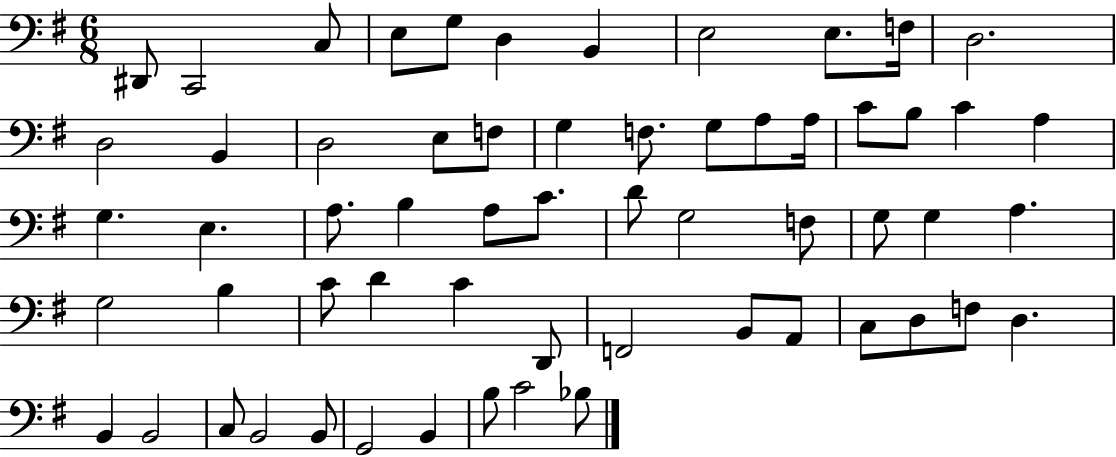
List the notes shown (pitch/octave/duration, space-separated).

D#2/e C2/h C3/e E3/e G3/e D3/q B2/q E3/h E3/e. F3/s D3/h. D3/h B2/q D3/h E3/e F3/e G3/q F3/e. G3/e A3/e A3/s C4/e B3/e C4/q A3/q G3/q. E3/q. A3/e. B3/q A3/e C4/e. D4/e G3/h F3/e G3/e G3/q A3/q. G3/h B3/q C4/e D4/q C4/q D2/e F2/h B2/e A2/e C3/e D3/e F3/e D3/q. B2/q B2/h C3/e B2/h B2/e G2/h B2/q B3/e C4/h Bb3/e